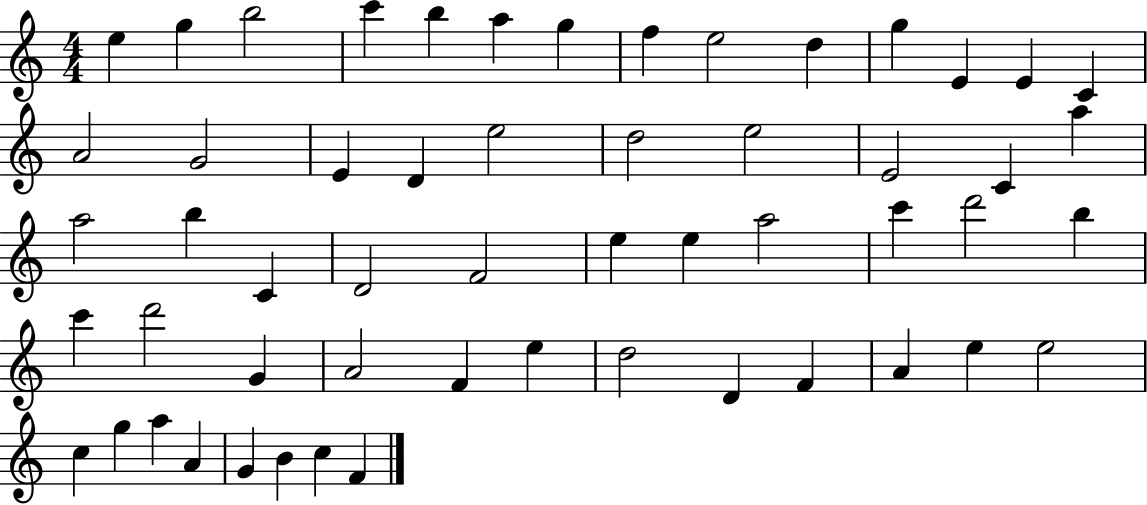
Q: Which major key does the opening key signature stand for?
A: C major